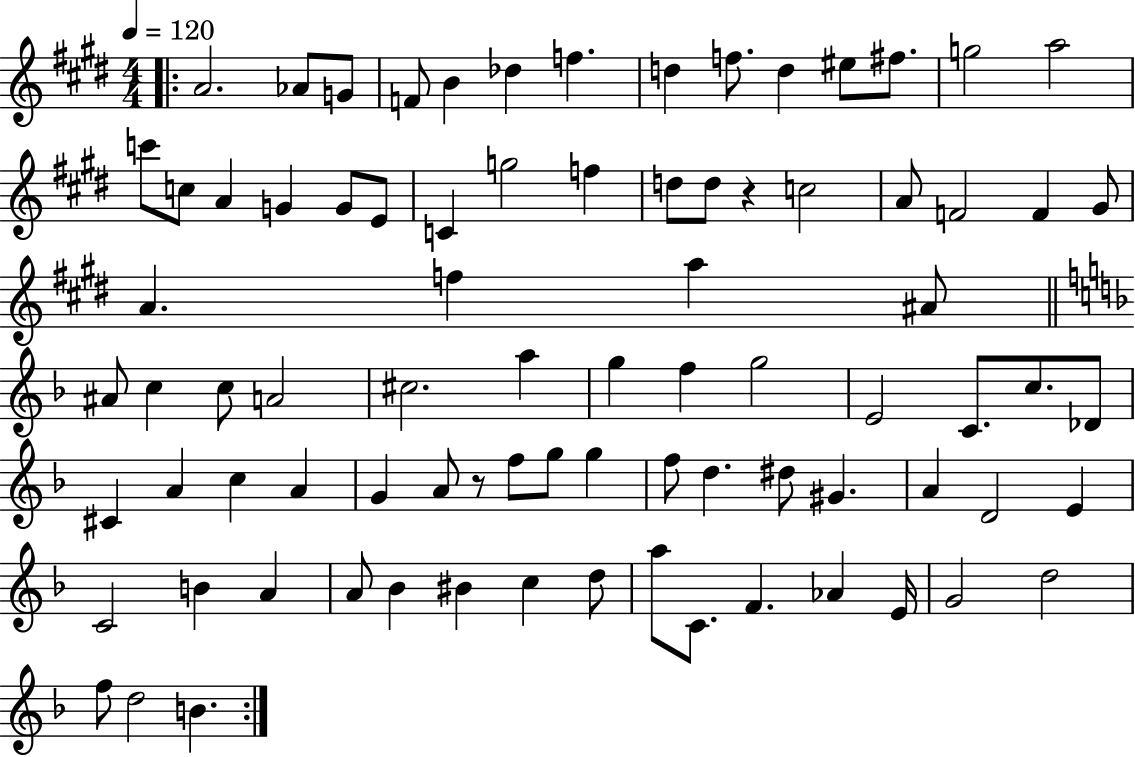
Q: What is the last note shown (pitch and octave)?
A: B4